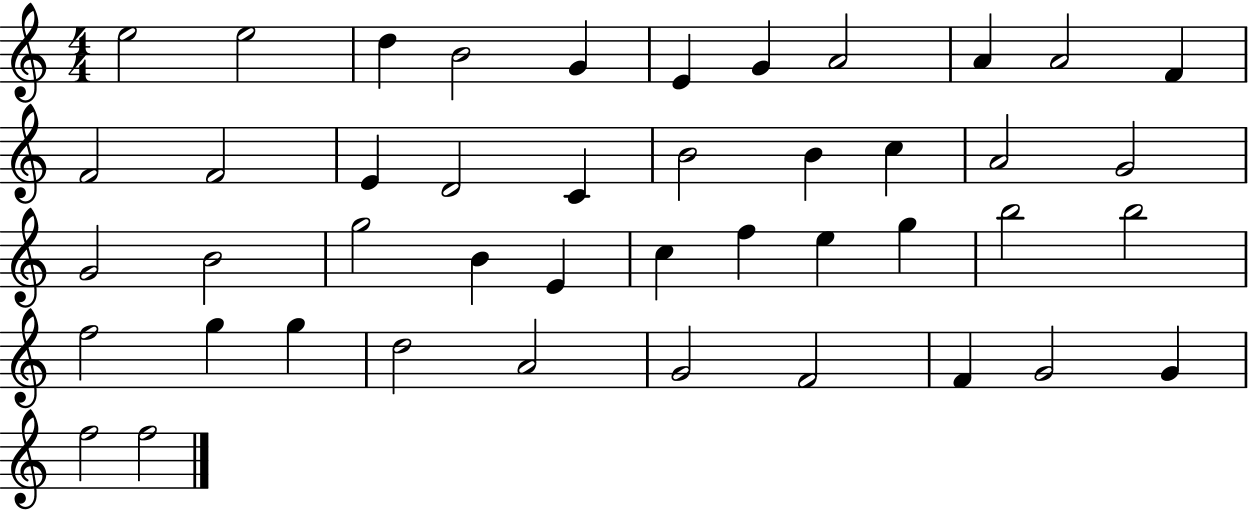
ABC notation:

X:1
T:
M:4/4
L:1/8
K:C
e4 e4 | d2 B4 G2 | E2 G2 A4 | A2 A4 F2 |
F4 F4 | E2 D4 C2 | B4 B2 c2 | A4 G4 |
G4 B4 | g4 B2 E2 | c2 f2 e2 g2 | b4 b4 |
f4 g2 g2 | d4 A4 | G4 F4 | F2 G4 G2 |
f4 f4 |]